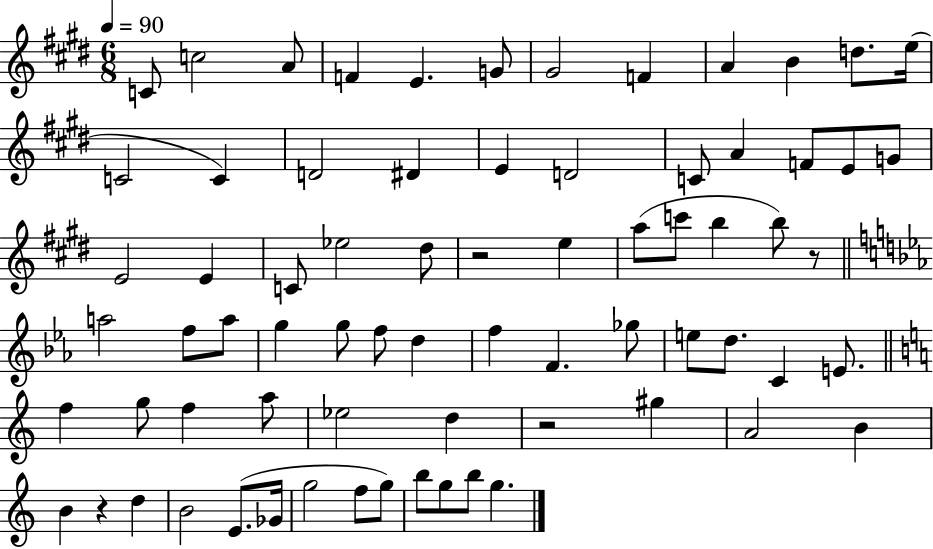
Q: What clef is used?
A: treble